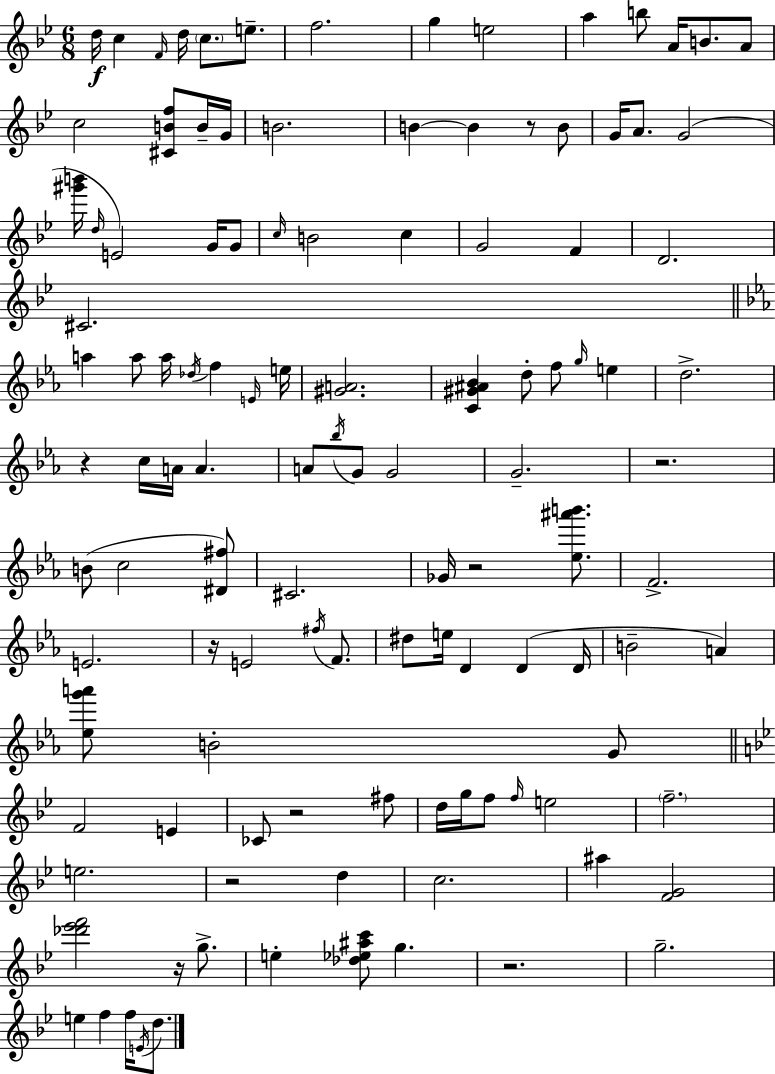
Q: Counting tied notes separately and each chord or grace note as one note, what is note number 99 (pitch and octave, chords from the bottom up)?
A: [Db5,Eb5,A#5,C6]